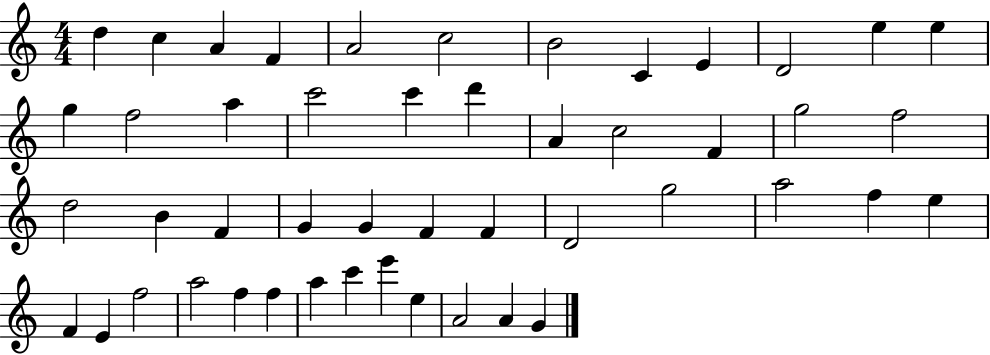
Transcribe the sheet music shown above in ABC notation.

X:1
T:
M:4/4
L:1/8
K:C
d2 c2 A2 F2 | A4 c4 | B4 C2 E2 | D4 e2 e2 |
g2 f4 a2 | c'4 c'2 d'2 | A2 c4 F2 | g4 f4 |
d4 B2 F2 | G2 G2 F2 F2 | D4 g4 | a4 f2 e2 |
F2 E2 f4 | a4 f2 f2 | a2 c'2 e'2 e2 | A4 A2 G2 |]